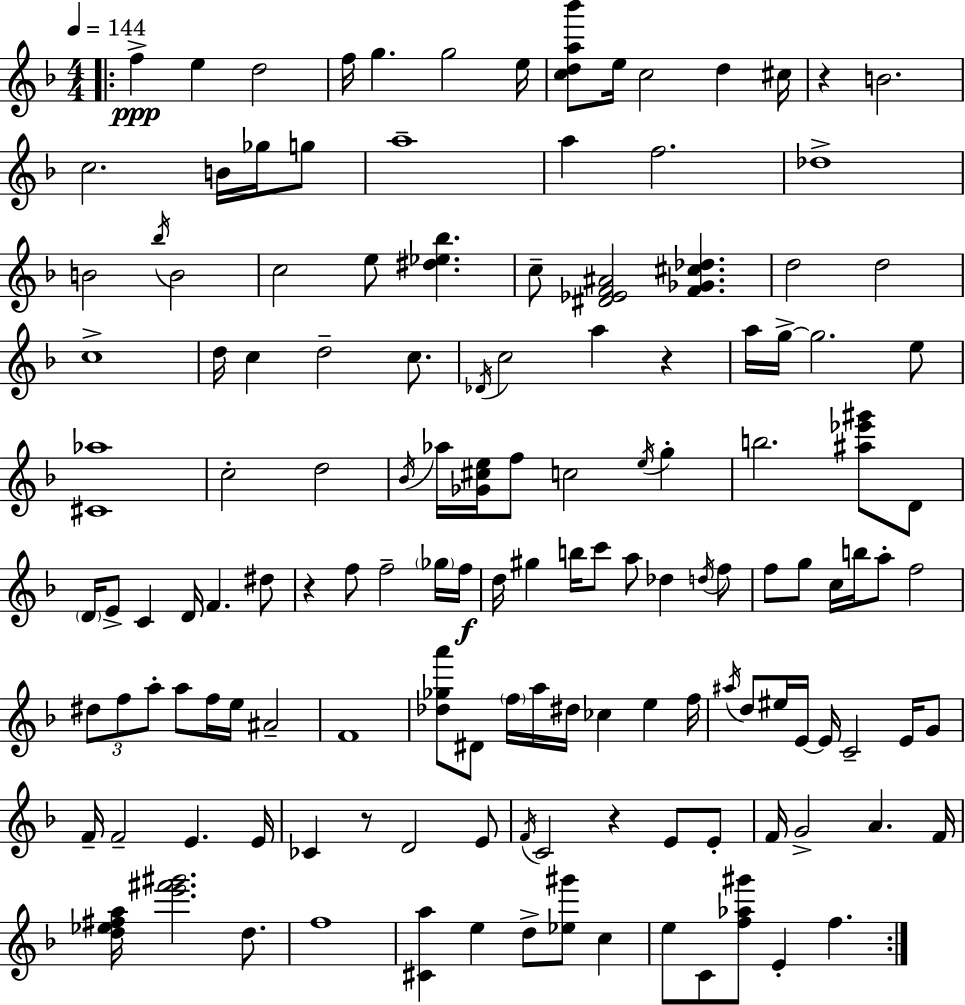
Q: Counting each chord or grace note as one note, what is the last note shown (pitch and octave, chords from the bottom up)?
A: F5